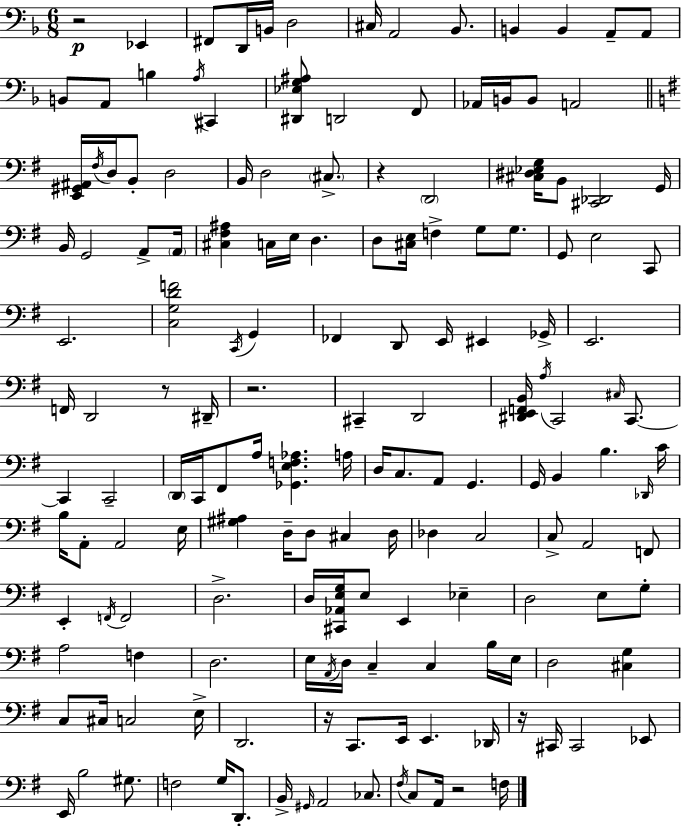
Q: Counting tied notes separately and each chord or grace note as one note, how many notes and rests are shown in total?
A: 161